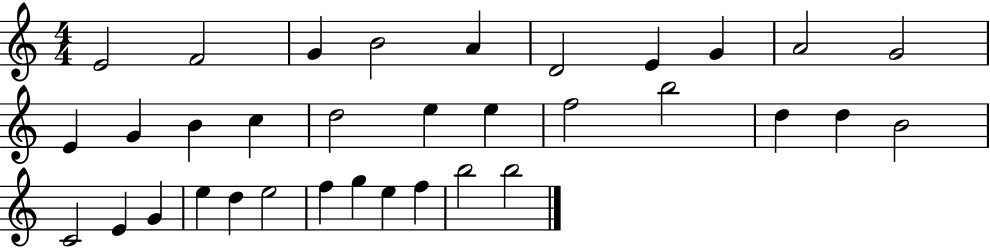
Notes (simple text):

E4/h F4/h G4/q B4/h A4/q D4/h E4/q G4/q A4/h G4/h E4/q G4/q B4/q C5/q D5/h E5/q E5/q F5/h B5/h D5/q D5/q B4/h C4/h E4/q G4/q E5/q D5/q E5/h F5/q G5/q E5/q F5/q B5/h B5/h